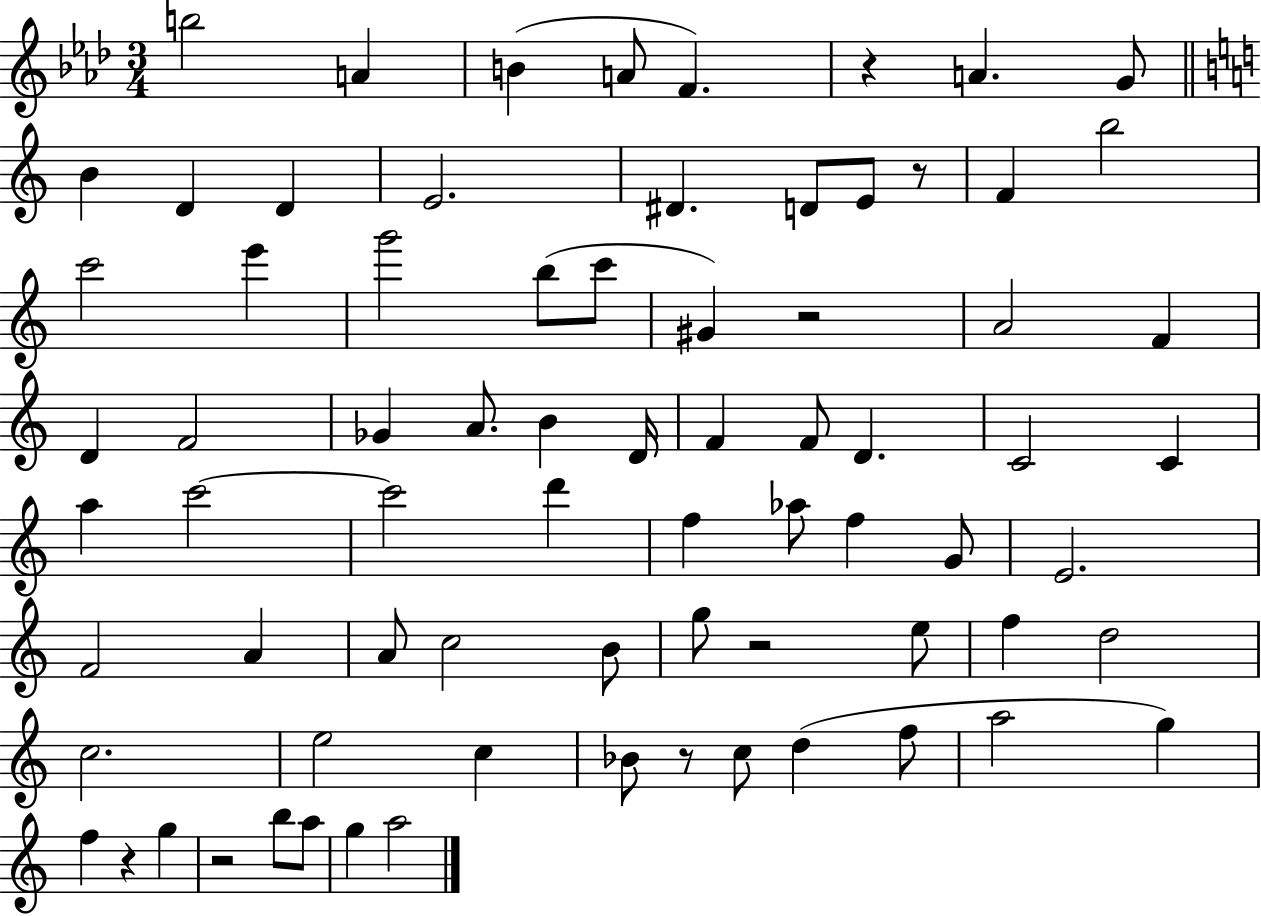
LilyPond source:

{
  \clef treble
  \numericTimeSignature
  \time 3/4
  \key aes \major
  b''2 a'4 | b'4( a'8 f'4.) | r4 a'4. g'8 | \bar "||" \break \key c \major b'4 d'4 d'4 | e'2. | dis'4. d'8 e'8 r8 | f'4 b''2 | \break c'''2 e'''4 | g'''2 b''8( c'''8 | gis'4) r2 | a'2 f'4 | \break d'4 f'2 | ges'4 a'8. b'4 d'16 | f'4 f'8 d'4. | c'2 c'4 | \break a''4 c'''2~ | c'''2 d'''4 | f''4 aes''8 f''4 g'8 | e'2. | \break f'2 a'4 | a'8 c''2 b'8 | g''8 r2 e''8 | f''4 d''2 | \break c''2. | e''2 c''4 | bes'8 r8 c''8 d''4( f''8 | a''2 g''4) | \break f''4 r4 g''4 | r2 b''8 a''8 | g''4 a''2 | \bar "|."
}